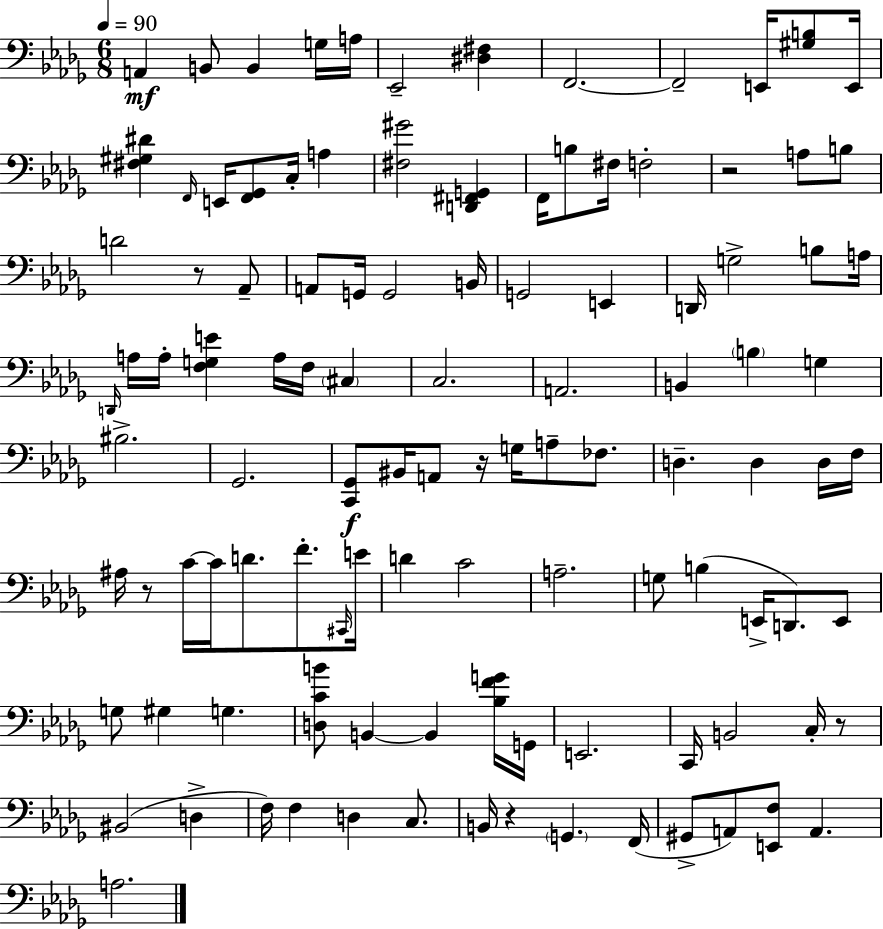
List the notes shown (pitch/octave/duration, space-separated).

A2/q B2/e B2/q G3/s A3/s Eb2/h [D#3,F#3]/q F2/h. F2/h E2/s [G#3,B3]/e E2/s [F#3,G#3,D#4]/q {F2/s} E2/s [F2,Gb2]/e C3/s A3/q [F#3,G#4]/h [D2,F#2,G2]/q F2/s B3/e F#3/s F3/h R/h A3/e B3/e D4/h R/e Ab2/e A2/e G2/s G2/h B2/s G2/h E2/q D2/s G3/h B3/e A3/s {D2/s} A3/s A3/s [F3,G3,E4]/q A3/s F3/s C#3/q C3/h. A2/h. B2/q B3/q G3/q B#3/h. Gb2/h. [C2,Gb2]/e B#2/s A2/e R/s G3/s A3/e Fb3/e. D3/q. D3/q D3/s F3/s A#3/s R/e C4/s C4/s D4/e. F4/e. {C#2/s} E4/s D4/q C4/h A3/h. G3/e B3/q E2/s D2/e. E2/e G3/e G#3/q G3/q. [D3,C4,B4]/e B2/q B2/q [Bb3,F4,G4]/s G2/s E2/h. C2/s B2/h C3/s R/e B#2/h D3/q F3/s F3/q D3/q C3/e. B2/s R/q G2/q. F2/s G#2/e A2/e [E2,F3]/e A2/q. A3/h.